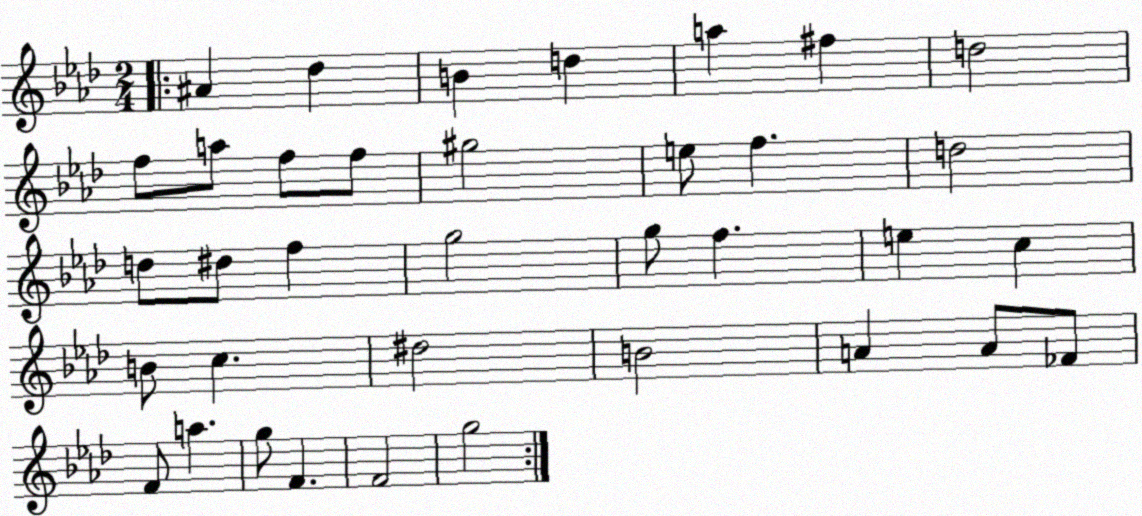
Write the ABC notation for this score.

X:1
T:
M:2/4
L:1/8
K:Ab
|: ^A2 d2 | =B2 =d2 | =a2 ^f2 | =d4 |
f =a f f | ^g4 | =e f3 | =d4 |
=d ^d f2 | g4 | g f3 | =e2 c2 |
=B c3 | ^d4 | =B4 | =A2 =A _F |
F =a3 | g F3 | F4 | g4 :|